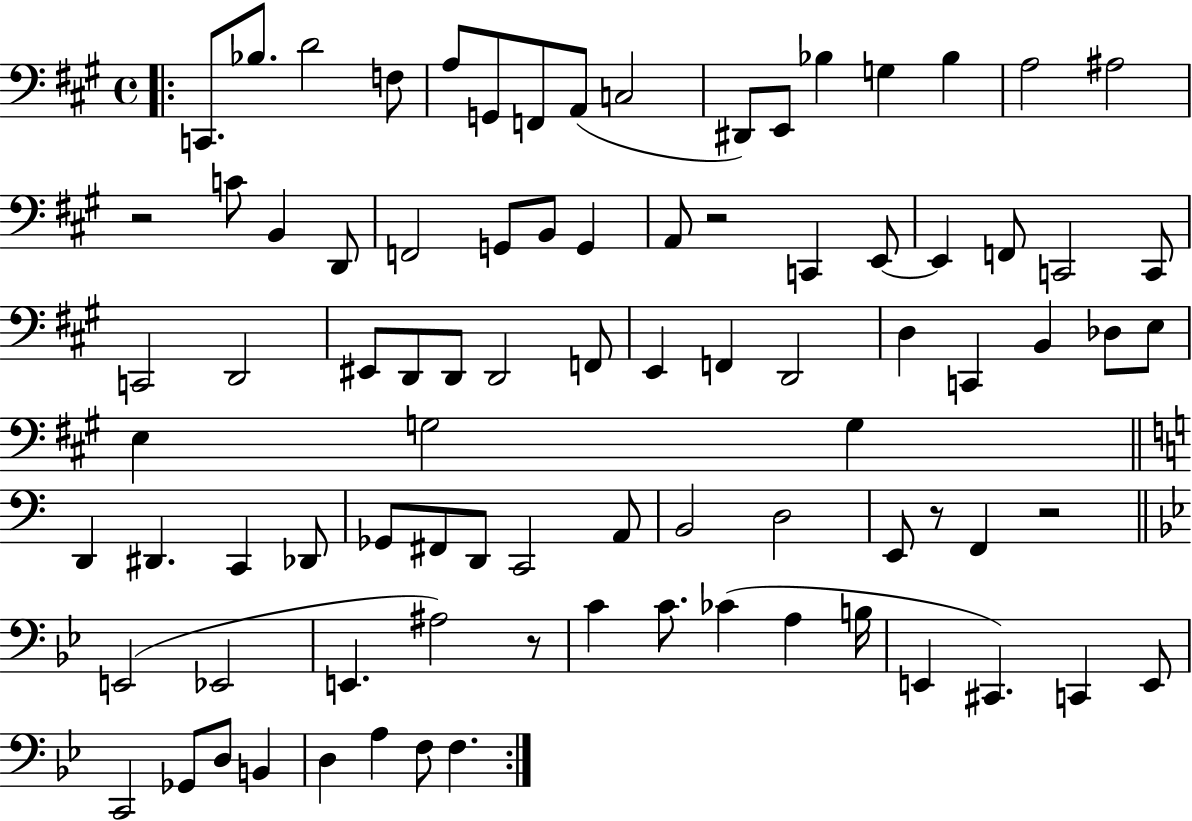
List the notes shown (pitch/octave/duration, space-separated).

C2/e. Bb3/e. D4/h F3/e A3/e G2/e F2/e A2/e C3/h D#2/e E2/e Bb3/q G3/q Bb3/q A3/h A#3/h R/h C4/e B2/q D2/e F2/h G2/e B2/e G2/q A2/e R/h C2/q E2/e E2/q F2/e C2/h C2/e C2/h D2/h E#2/e D2/e D2/e D2/h F2/e E2/q F2/q D2/h D3/q C2/q B2/q Db3/e E3/e E3/q G3/h G3/q D2/q D#2/q. C2/q Db2/e Gb2/e F#2/e D2/e C2/h A2/e B2/h D3/h E2/e R/e F2/q R/h E2/h Eb2/h E2/q. A#3/h R/e C4/q C4/e. Cb4/q A3/q B3/s E2/q C#2/q. C2/q E2/e C2/h Gb2/e D3/e B2/q D3/q A3/q F3/e F3/q.